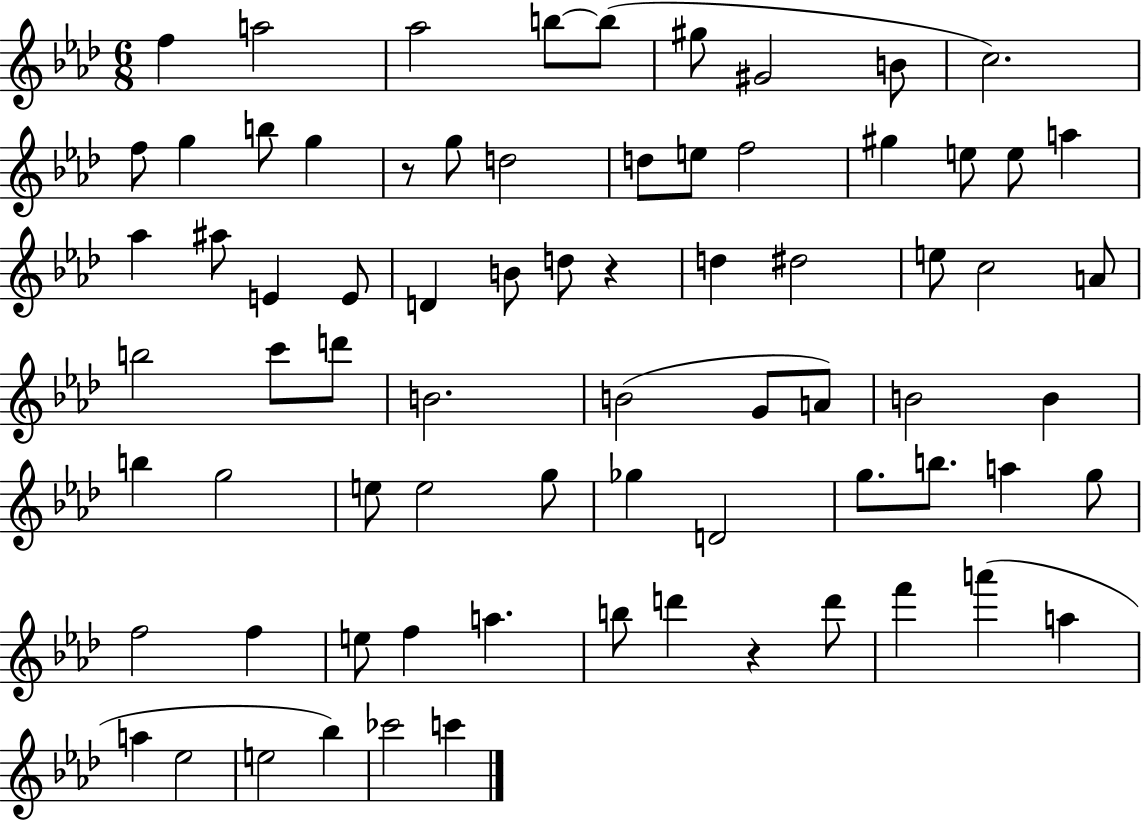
{
  \clef treble
  \numericTimeSignature
  \time 6/8
  \key aes \major
  f''4 a''2 | aes''2 b''8~ b''8( | gis''8 gis'2 b'8 | c''2.) | \break f''8 g''4 b''8 g''4 | r8 g''8 d''2 | d''8 e''8 f''2 | gis''4 e''8 e''8 a''4 | \break aes''4 ais''8 e'4 e'8 | d'4 b'8 d''8 r4 | d''4 dis''2 | e''8 c''2 a'8 | \break b''2 c'''8 d'''8 | b'2. | b'2( g'8 a'8) | b'2 b'4 | \break b''4 g''2 | e''8 e''2 g''8 | ges''4 d'2 | g''8. b''8. a''4 g''8 | \break f''2 f''4 | e''8 f''4 a''4. | b''8 d'''4 r4 d'''8 | f'''4 a'''4( a''4 | \break a''4 ees''2 | e''2 bes''4) | ces'''2 c'''4 | \bar "|."
}